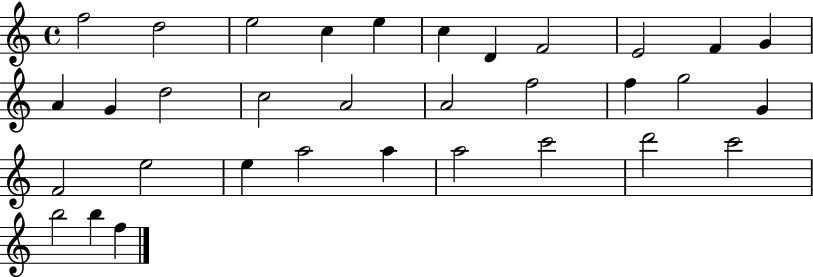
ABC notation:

X:1
T:
M:C
L:1/8
K:C
f4 d4 | e4 c2 e2 | c2 D2 F4 | E4 F2 G2 |
A2 G2 d4 | c4 A4 | A4 f4 | f2 g4 G2 |
F4 e4 | e2 a4 a2 | a4 c'4 | d'4 c'4 |
b4 b2 f2 |]